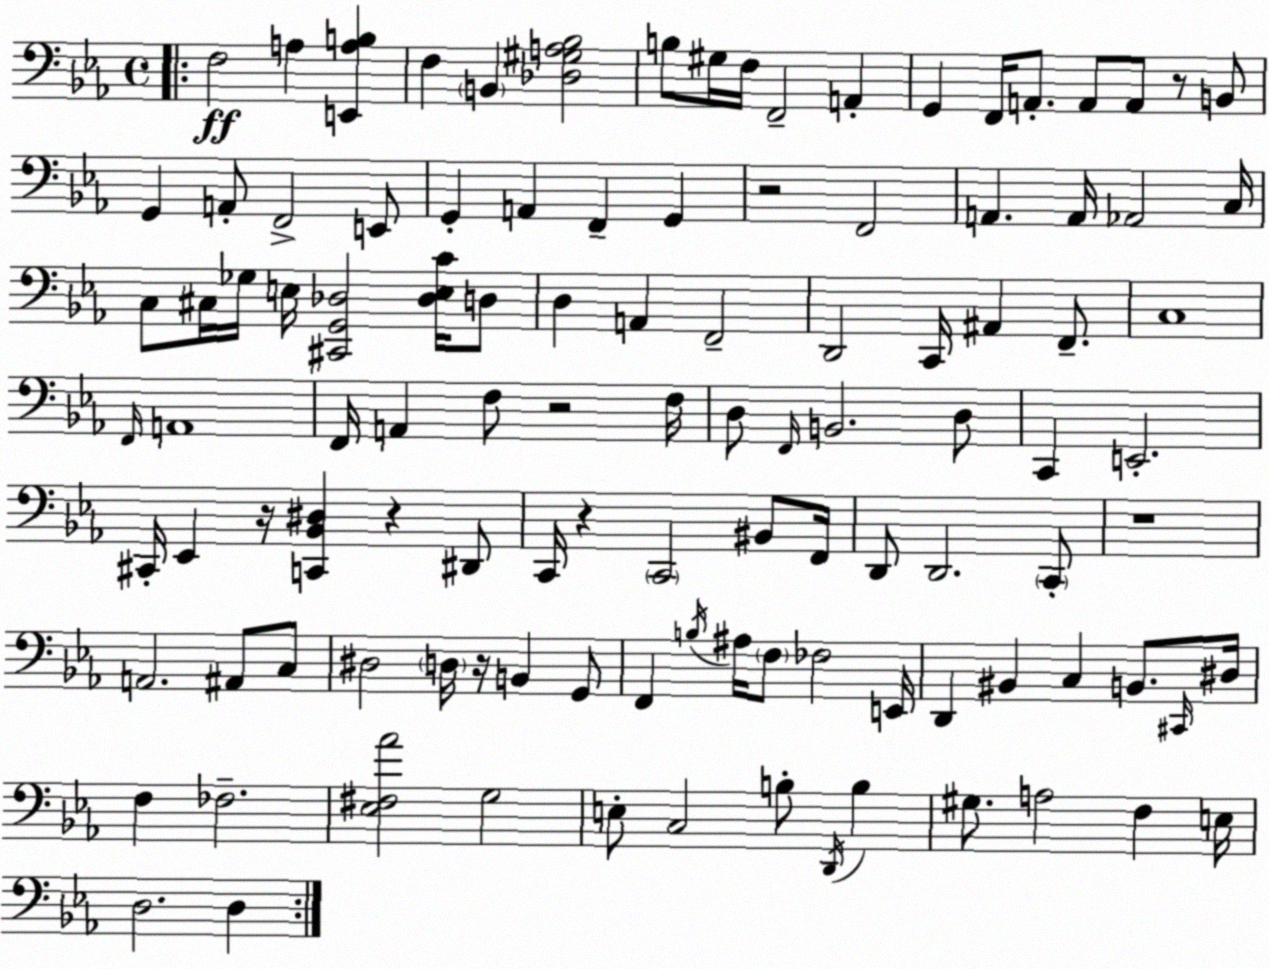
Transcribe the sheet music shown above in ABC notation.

X:1
T:
M:C
L:1/8
K:Cm clef=bass
|: !ff!F,4 =A,2 [=E,,=A,=B,]2 | F,2 =B,,2 [_D,^G,=A,_B,]4 | =B, ^G,/2 F,/2 !tenuto!F,,4 .=A,,2 | G,,2 F,,/2 .=A,,3/2 =A,, =A,, z =B,, |
G,,2 .=A,, !accent!F,,4 =E,, | .G,,2 =A,,2 !tenuto!F,,2 G,,2 | z4 F,,4 | =A,,3 =A,,/2 _A,,4 C,/2 |
C, ^C,/2 _G,/2 =E,/2 [^C,,=G,,_D,]4 [_D,=E,=C]/2 =D, | D,2 =A,,2 !tenuto!F,,4 | D,,4 C,,/2 ^A,,2 !tenuto!F,,3/2 | C,8 |
{F,,/2} =A,,8 | F,,/2 =A,,2 F, z4 F,/2 | D, {F,,/2} =B,,6 D, | C,,2 .=E,,6 |
.^C,,/2 E,,2 z/2 [=C,,B,,^D,]2 z2 ^D,, | C,,/2 z2 C,,4 ^B,, F,,/2 | D,, D,,6 .C,, | z8 |
=A,,6 ^A,, C, | ^D,4 =D,/2 z/2 =B,,2 G,, | F,,2 {/=B,/2} ^A,/2 F, _F,4 =E,,/2 | D,,2 ^B,,2 C,2 =B,,3/2 {^C,,/2} ^D,/2 |
F,2 !tenuto!_F,6 | [E,^F,A]4 G,4 | .=E, C,4 .=B, {/D,,/2} =B,2 | ^G,3/2 =A,4 F,2 =E,/2 |
D,6 D,2 :|